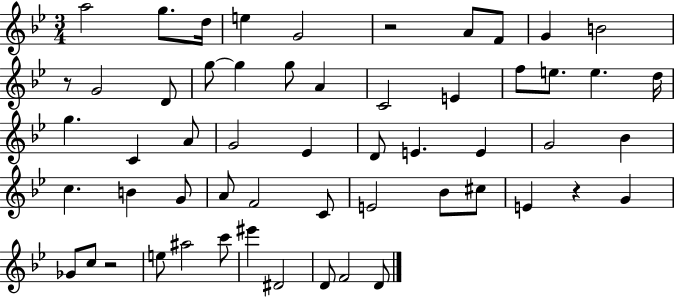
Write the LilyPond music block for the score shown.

{
  \clef treble
  \numericTimeSignature
  \time 3/4
  \key bes \major
  a''2 g''8. d''16 | e''4 g'2 | r2 a'8 f'8 | g'4 b'2 | \break r8 g'2 d'8 | g''8~ g''4 g''8 a'4 | c'2 e'4 | f''8 e''8. e''4. d''16 | \break g''4. c'4 a'8 | g'2 ees'4 | d'8 e'4. e'4 | g'2 bes'4 | \break c''4. b'4 g'8 | a'8 f'2 c'8 | e'2 bes'8 cis''8 | e'4 r4 g'4 | \break ges'8 c''8 r2 | e''8 ais''2 c'''8 | eis'''4 dis'2 | d'8 f'2 d'8 | \break \bar "|."
}